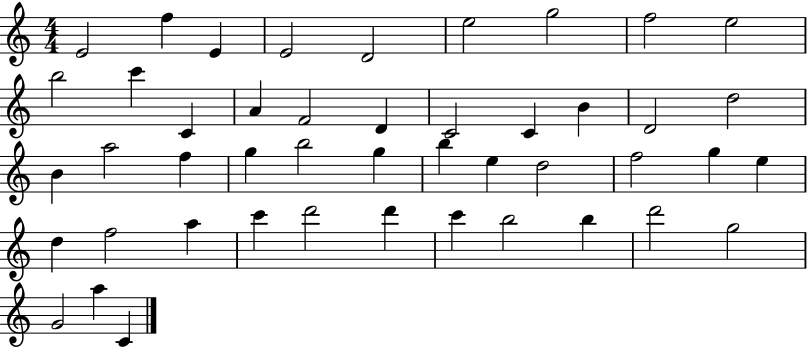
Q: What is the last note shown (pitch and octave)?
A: C4